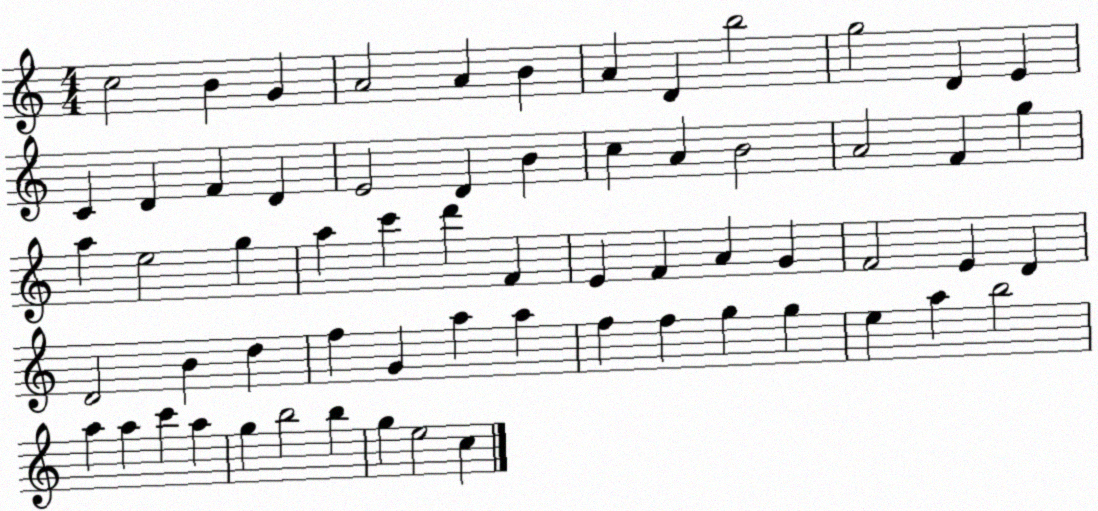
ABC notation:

X:1
T:
M:4/4
L:1/8
K:C
c4 B2 G2 | A4 A2 B2 | A2 D2 b4 | g4 D2 E2 |
C2 D2 F2 D2 | E4 D2 B2 | c2 A2 B4 | A4 F2 g2 |
a2 e4 g2 | a2 c'2 d'2 F2 | E2 F2 A2 G2 | F4 E2 D2 |
D4 B2 d2 | f2 G2 a2 a2 | f2 f2 g2 g2 | e2 a2 b4 |
a2 a2 c'2 a2 | g2 b4 b2 | g2 e4 c2 |]